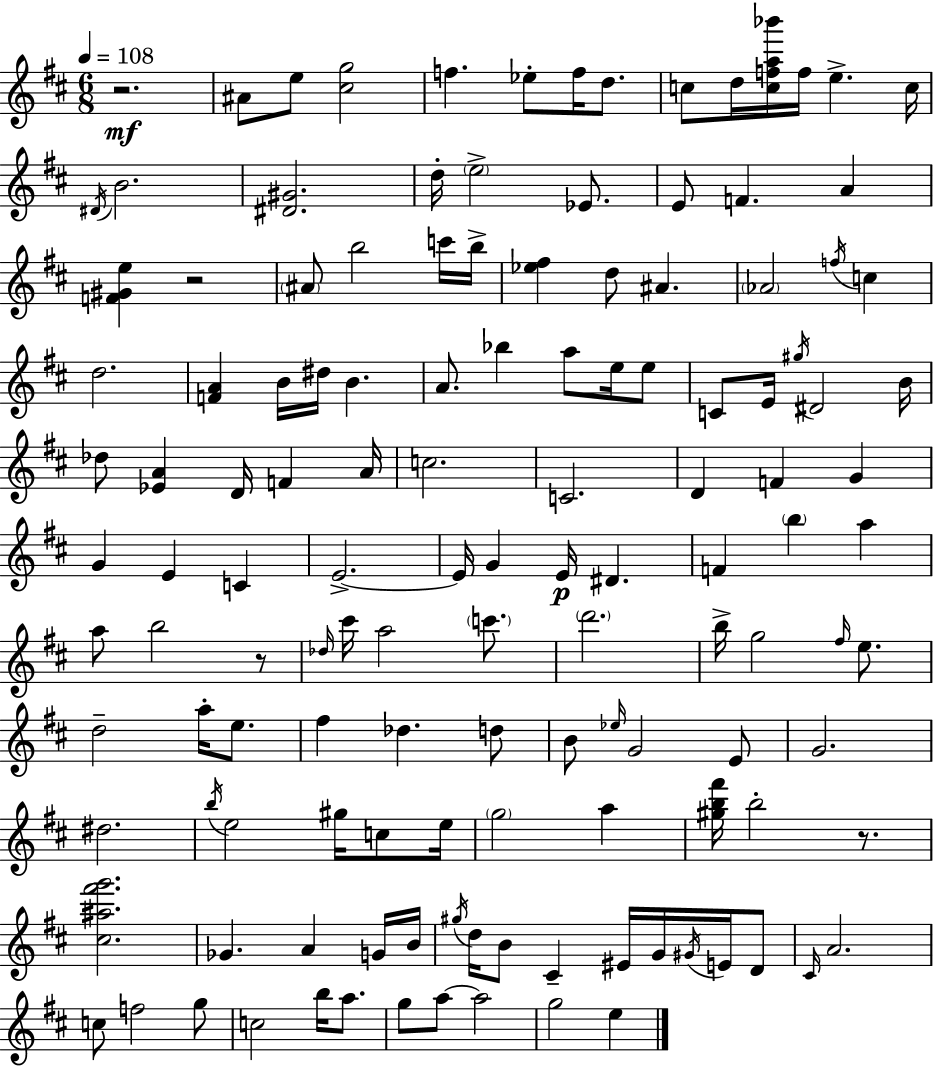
{
  \clef treble
  \numericTimeSignature
  \time 6/8
  \key d \major
  \tempo 4 = 108
  r2.\mf | ais'8 e''8 <cis'' g''>2 | f''4. ees''8-. f''16 d''8. | c''8 d''16 <c'' f'' a'' bes'''>16 f''16 e''4.-> c''16 | \break \acciaccatura { dis'16 } b'2. | <dis' gis'>2. | d''16-. \parenthesize e''2-> ees'8. | e'8 f'4. a'4 | \break <f' gis' e''>4 r2 | \parenthesize ais'8 b''2 c'''16 b''16-> | <ees'' fis''>4 d''8 ais'4. | \parenthesize aes'2 \acciaccatura { f''16 } c''4 | \break d''2. | <f' a'>4 b'16 dis''16 b'4. | a'8. bes''4 a''8 e''16 e''8 | c'8 e'16 \acciaccatura { gis''16 } dis'2 b'16 | \break des''8 <ees' a'>4 d'16 f'4 a'16 | c''2. | c'2. | d'4 f'4 g'4 | \break g'4 e'4 c'4 | e'2.->~ | e'16 g'4 e'16\p dis'4. | f'4 \parenthesize b''4 a''4 | \break a''8 b''2 r8 | \grace { des''16 } cis'''16 a''2 \parenthesize c'''8. | \parenthesize d'''2. | b''16-> g''2 \grace { fis''16 } e''8. | \break d''2-- a''16-. e''8. | fis''4 des''4. d''8 | b'8 \grace { ees''16 } g'2 e'8 | g'2. | \break dis''2. | \acciaccatura { b''16 } e''2 gis''16 c''8 e''16 | \parenthesize g''2 a''4 | <gis'' b'' fis'''>16 b''2-. r8. | \break <cis'' ais'' fis''' g'''>2. | ges'4. a'4 g'16 b'16 | \acciaccatura { gis''16 } d''16 b'8 cis'4-- eis'16 g'16 \acciaccatura { gis'16 } e'16 d'8 | \grace { cis'16 } a'2. | \break c''8 f''2 g''8 | c''2 b''16 a''8. | g''8 a''8~ a''2 | g''2 e''4 | \break \bar "|."
}